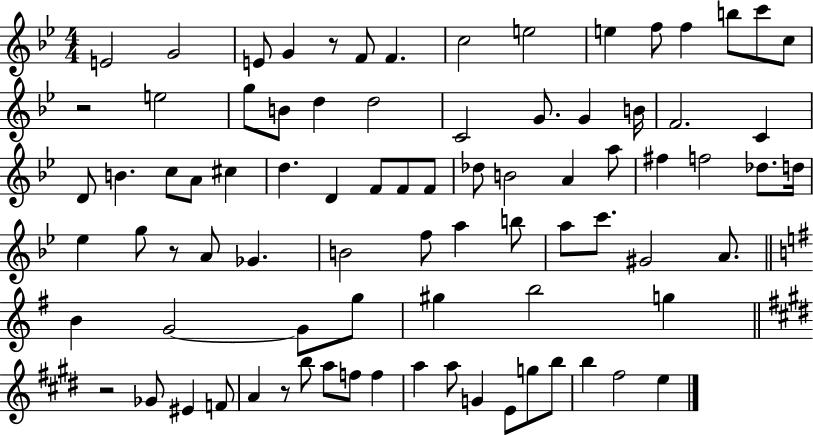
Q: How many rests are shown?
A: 5